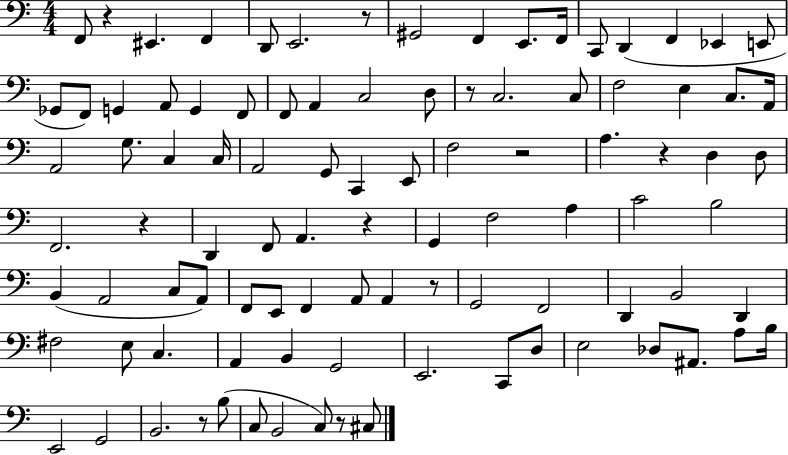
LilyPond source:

{
  \clef bass
  \numericTimeSignature
  \time 4/4
  \key c \major
  f,8 r4 eis,4. f,4 | d,8 e,2. r8 | gis,2 f,4 e,8. f,16 | c,8 d,4( f,4 ees,4 e,8 | \break ges,8 f,8) g,4 a,8 g,4 f,8 | f,8 a,4 c2 d8 | r8 c2. c8 | f2 e4 c8. a,16 | \break a,2 g8. c4 c16 | a,2 g,8 c,4 e,8 | f2 r2 | a4. r4 d4 d8 | \break f,2. r4 | d,4 f,8 a,4. r4 | g,4 f2 a4 | c'2 b2 | \break b,4( a,2 c8 a,8) | f,8 e,8 f,4 a,8 a,4 r8 | g,2 f,2 | d,4 b,2 d,4 | \break fis2 e8 c4. | a,4 b,4 g,2 | e,2. c,8 d8 | e2 des8 ais,8. a8 b16 | \break e,2 g,2 | b,2. r8 b8( | c8 b,2 c8) r8 cis8 | \bar "|."
}